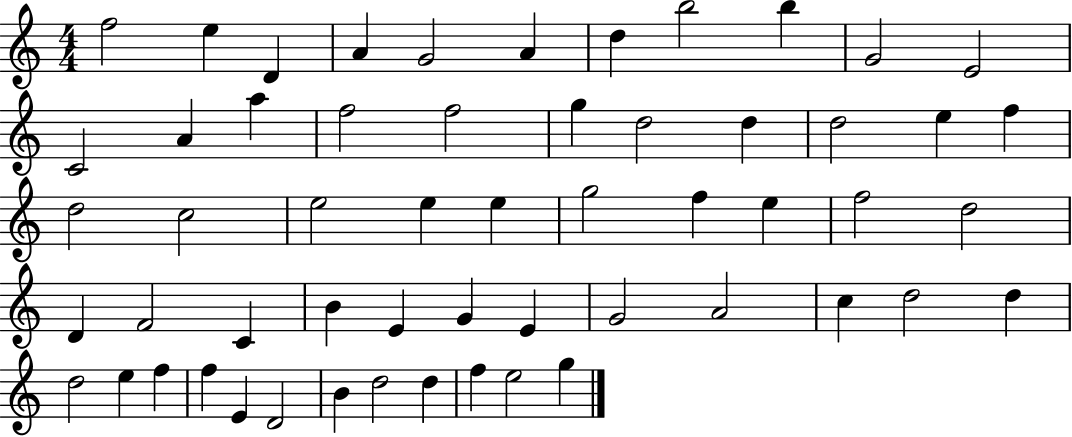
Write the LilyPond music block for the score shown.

{
  \clef treble
  \numericTimeSignature
  \time 4/4
  \key c \major
  f''2 e''4 d'4 | a'4 g'2 a'4 | d''4 b''2 b''4 | g'2 e'2 | \break c'2 a'4 a''4 | f''2 f''2 | g''4 d''2 d''4 | d''2 e''4 f''4 | \break d''2 c''2 | e''2 e''4 e''4 | g''2 f''4 e''4 | f''2 d''2 | \break d'4 f'2 c'4 | b'4 e'4 g'4 e'4 | g'2 a'2 | c''4 d''2 d''4 | \break d''2 e''4 f''4 | f''4 e'4 d'2 | b'4 d''2 d''4 | f''4 e''2 g''4 | \break \bar "|."
}